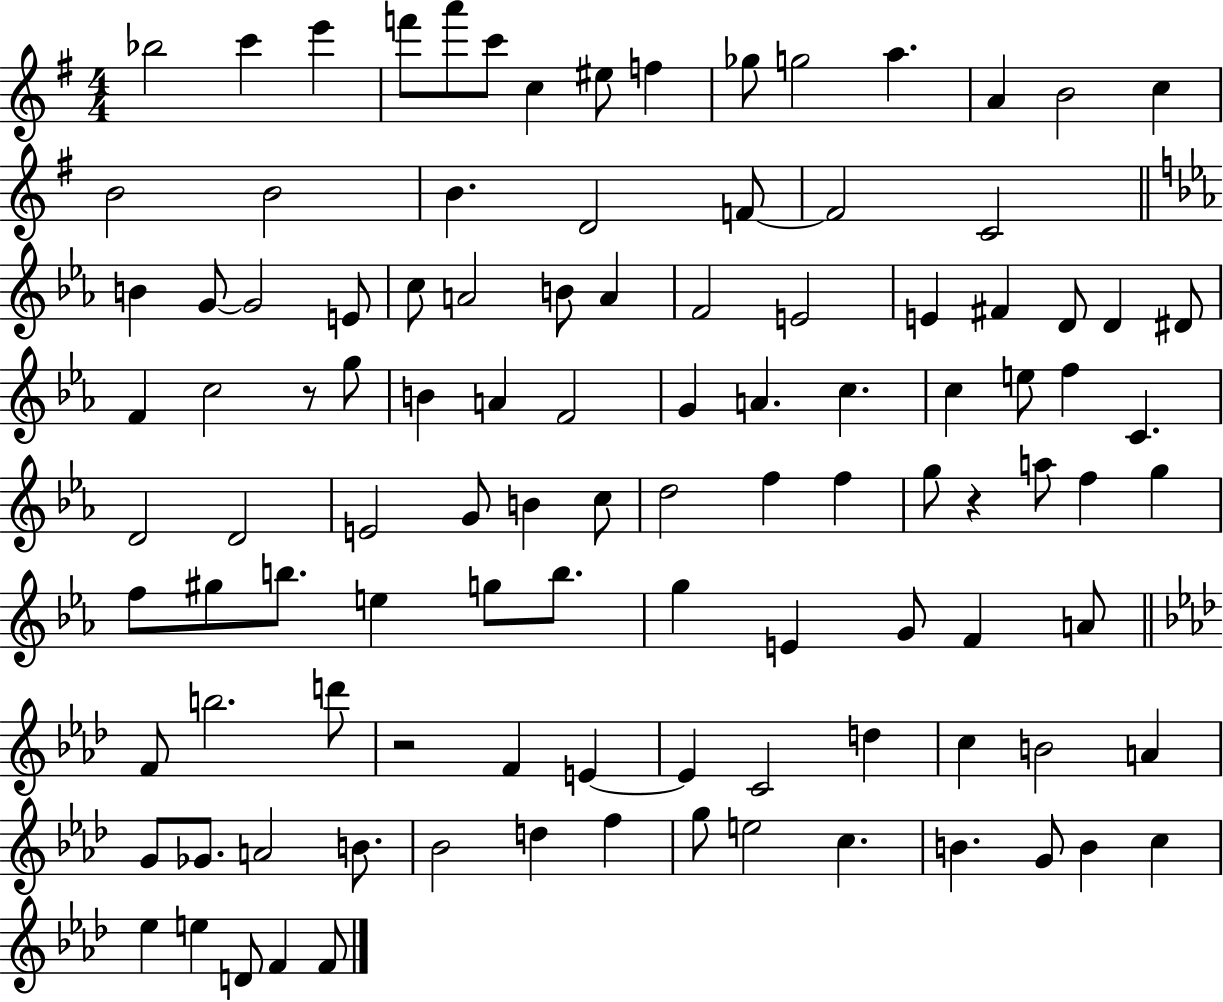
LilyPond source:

{
  \clef treble
  \numericTimeSignature
  \time 4/4
  \key g \major
  bes''2 c'''4 e'''4 | f'''8 a'''8 c'''8 c''4 eis''8 f''4 | ges''8 g''2 a''4. | a'4 b'2 c''4 | \break b'2 b'2 | b'4. d'2 f'8~ | f'2 c'2 | \bar "||" \break \key ees \major b'4 g'8~ g'2 e'8 | c''8 a'2 b'8 a'4 | f'2 e'2 | e'4 fis'4 d'8 d'4 dis'8 | \break f'4 c''2 r8 g''8 | b'4 a'4 f'2 | g'4 a'4. c''4. | c''4 e''8 f''4 c'4. | \break d'2 d'2 | e'2 g'8 b'4 c''8 | d''2 f''4 f''4 | g''8 r4 a''8 f''4 g''4 | \break f''8 gis''8 b''8. e''4 g''8 b''8. | g''4 e'4 g'8 f'4 a'8 | \bar "||" \break \key f \minor f'8 b''2. d'''8 | r2 f'4 e'4~ | e'4 c'2 d''4 | c''4 b'2 a'4 | \break g'8 ges'8. a'2 b'8. | bes'2 d''4 f''4 | g''8 e''2 c''4. | b'4. g'8 b'4 c''4 | \break ees''4 e''4 d'8 f'4 f'8 | \bar "|."
}